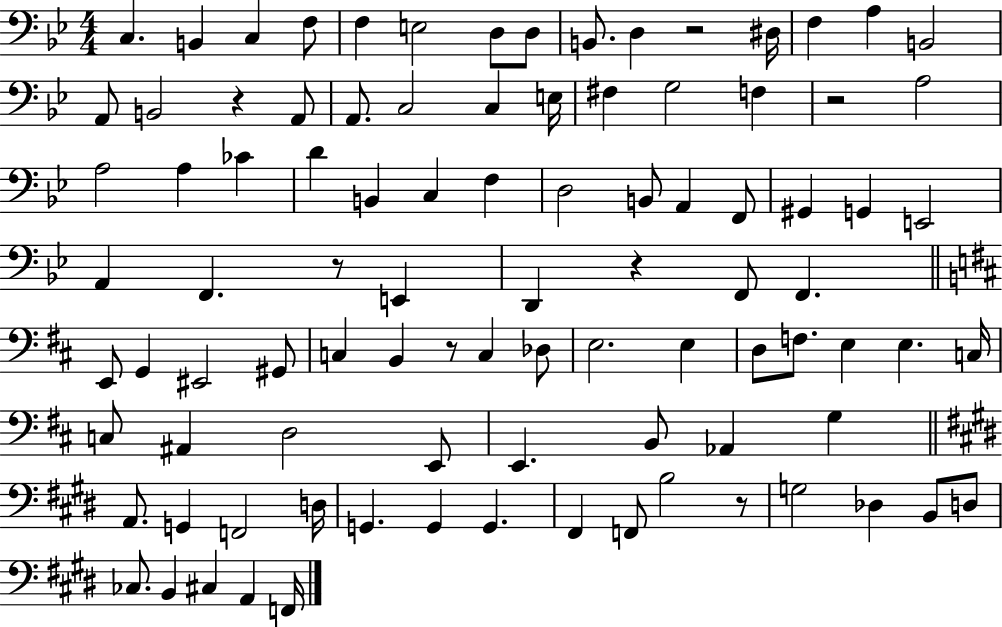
C3/q. B2/q C3/q F3/e F3/q E3/h D3/e D3/e B2/e. D3/q R/h D#3/s F3/q A3/q B2/h A2/e B2/h R/q A2/e A2/e. C3/h C3/q E3/s F#3/q G3/h F3/q R/h A3/h A3/h A3/q Cb4/q D4/q B2/q C3/q F3/q D3/h B2/e A2/q F2/e G#2/q G2/q E2/h A2/q F2/q. R/e E2/q D2/q R/q F2/e F2/q. E2/e G2/q E#2/h G#2/e C3/q B2/q R/e C3/q Db3/e E3/h. E3/q D3/e F3/e. E3/q E3/q. C3/s C3/e A#2/q D3/h E2/e E2/q. B2/e Ab2/q G3/q A2/e. G2/q F2/h D3/s G2/q. G2/q G2/q. F#2/q F2/e B3/h R/e G3/h Db3/q B2/e D3/e Cb3/e. B2/q C#3/q A2/q F2/s